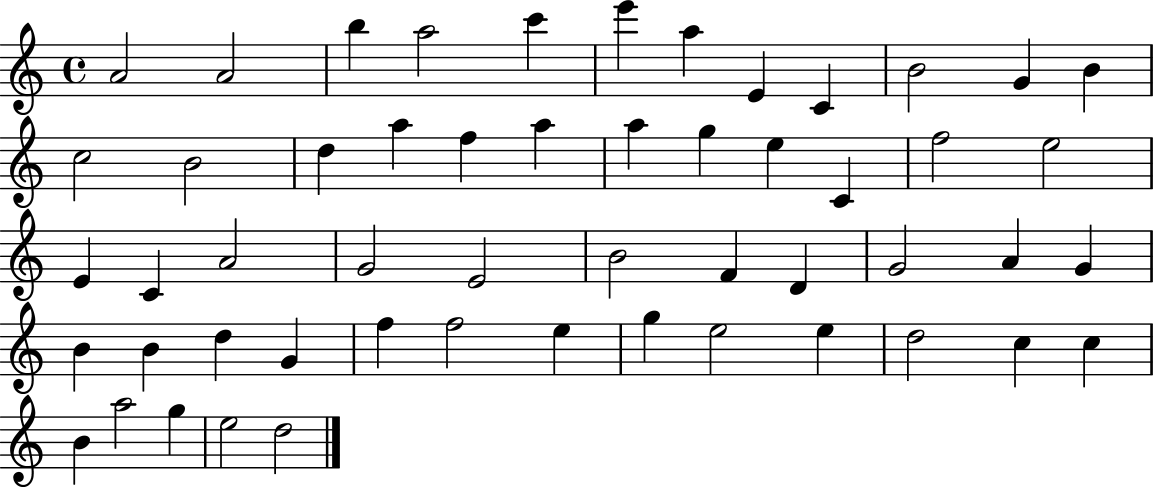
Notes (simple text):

A4/h A4/h B5/q A5/h C6/q E6/q A5/q E4/q C4/q B4/h G4/q B4/q C5/h B4/h D5/q A5/q F5/q A5/q A5/q G5/q E5/q C4/q F5/h E5/h E4/q C4/q A4/h G4/h E4/h B4/h F4/q D4/q G4/h A4/q G4/q B4/q B4/q D5/q G4/q F5/q F5/h E5/q G5/q E5/h E5/q D5/h C5/q C5/q B4/q A5/h G5/q E5/h D5/h